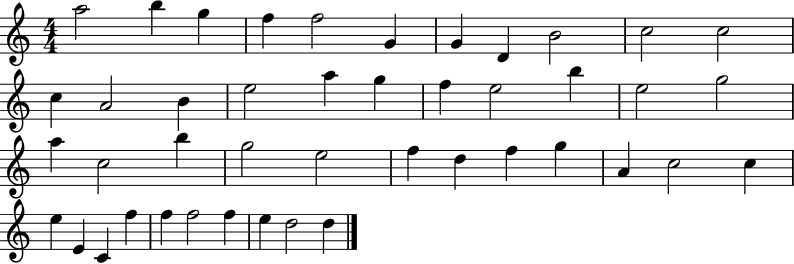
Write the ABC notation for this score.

X:1
T:
M:4/4
L:1/8
K:C
a4 b2 g2 | f2 f4 G2 | G2 D2 B4 | c4 c4 |
c2 A4 B2 | e4 a2 g2 | f2 e4 b2 | e4 g4 |
a2 c4 b2 | g4 e4 | f2 d2 f2 g2 | A2 c4 c2 |
e2 E2 C2 f2 | f2 f4 f2 | e2 d4 d2 |]